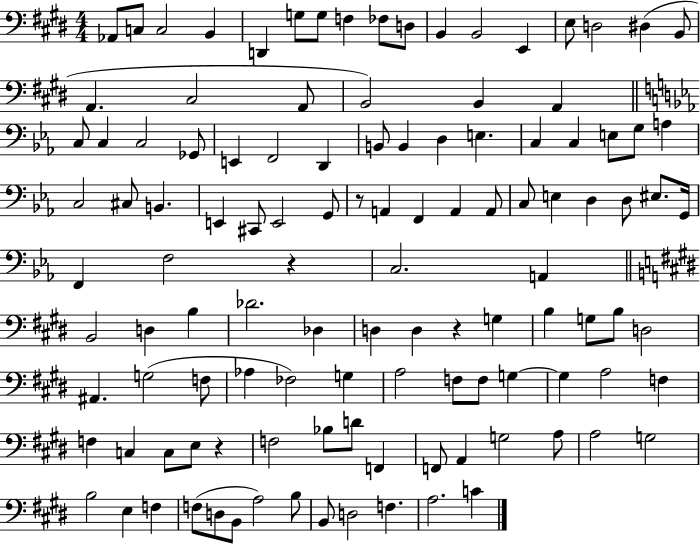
{
  \clef bass
  \numericTimeSignature
  \time 4/4
  \key e \major
  aes,8 c8 c2 b,4 | d,4 g8 g8 f4 fes8 d8 | b,4 b,2 e,4 | e8 d2 dis4( b,8 | \break a,4. cis2 a,8 | b,2) b,4 a,4 | \bar "||" \break \key ees \major c8 c4 c2 ges,8 | e,4 f,2 d,4 | b,8 b,4 d4 e4. | c4 c4 e8 g8 a4 | \break c2 cis8 b,4. | e,4 cis,8 e,2 g,8 | r8 a,4 f,4 a,4 a,8 | c8 e4 d4 d8 eis8. g,16 | \break f,4 f2 r4 | c2. a,4 | \bar "||" \break \key e \major b,2 d4 b4 | des'2. des4 | d4 d4 r4 g4 | b4 g8 b8 d2 | \break ais,4. g2( f8 | aes4 fes2) g4 | a2 f8 f8 g4~ | g4 a2 f4 | \break f4 c4 c8 e8 r4 | f2 bes8 d'8 f,4 | f,8 a,4 g2 a8 | a2 g2 | \break b2 e4 f4 | f8( d8 b,8 a2) b8 | b,8 d2 f4. | a2. c'4 | \break \bar "|."
}